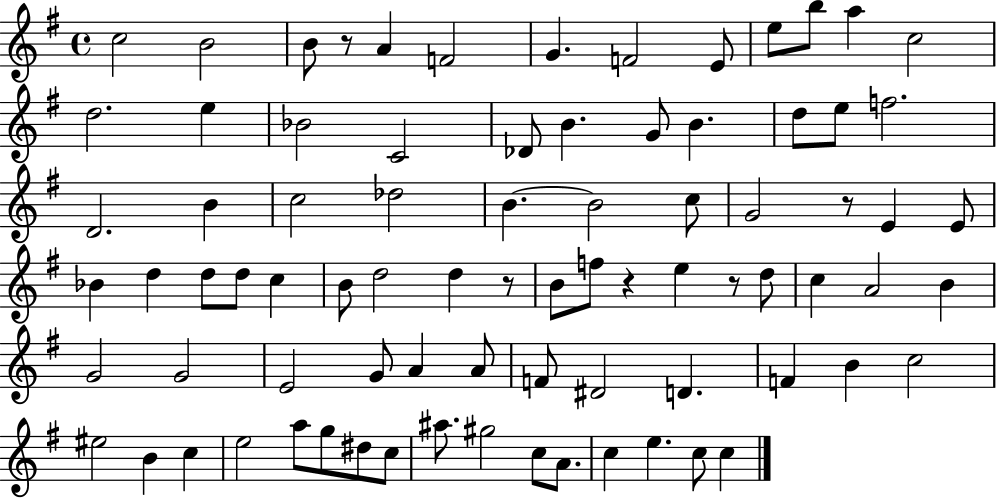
X:1
T:
M:C
L:1/8
K:G
c4 B4 | B z A2 =F4 | G3 =F4 E | e b a2 c4 |
d6 e2 | _B4 C4 | _D B3 G B3 | d e =f6 |
D6 B2 | c4 _d4 | B3- B4 c | G4 z E2 E |
_B2 d2 d d c2 | B d4 d2 z | B =f z2 e2 z d | c2 A4 B2 |
G4 G4 | E4 G A2 A | =F ^D4 =D3 | =F2 B2 c4 |
^e4 B2 c2 | e4 a g ^d c | ^a3/2 ^g4 c =A3/2 | c2 e3 c c2 |]